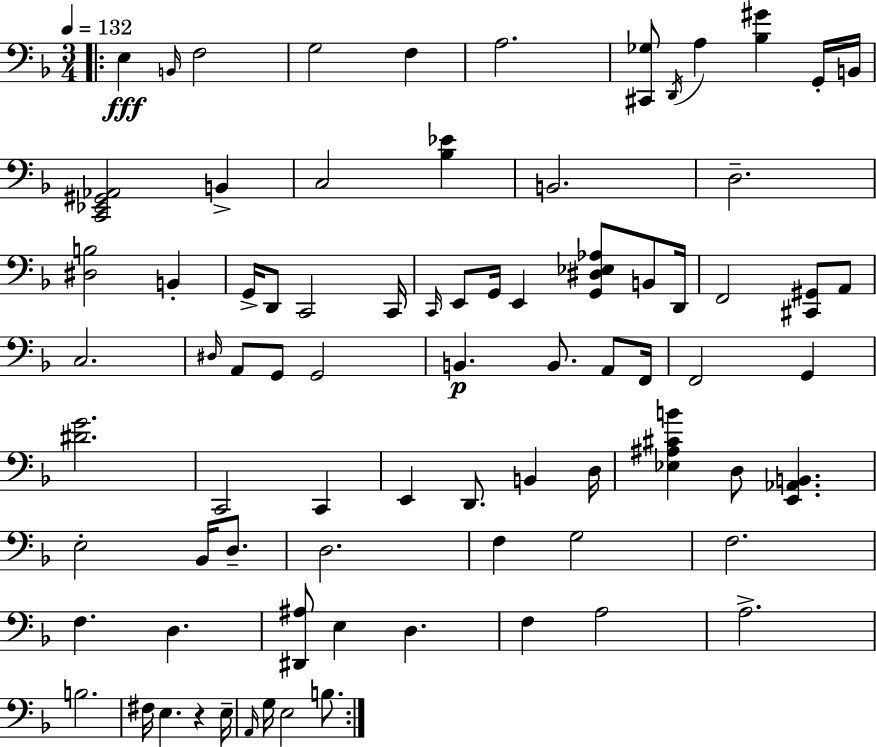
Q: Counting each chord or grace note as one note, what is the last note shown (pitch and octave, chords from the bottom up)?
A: B3